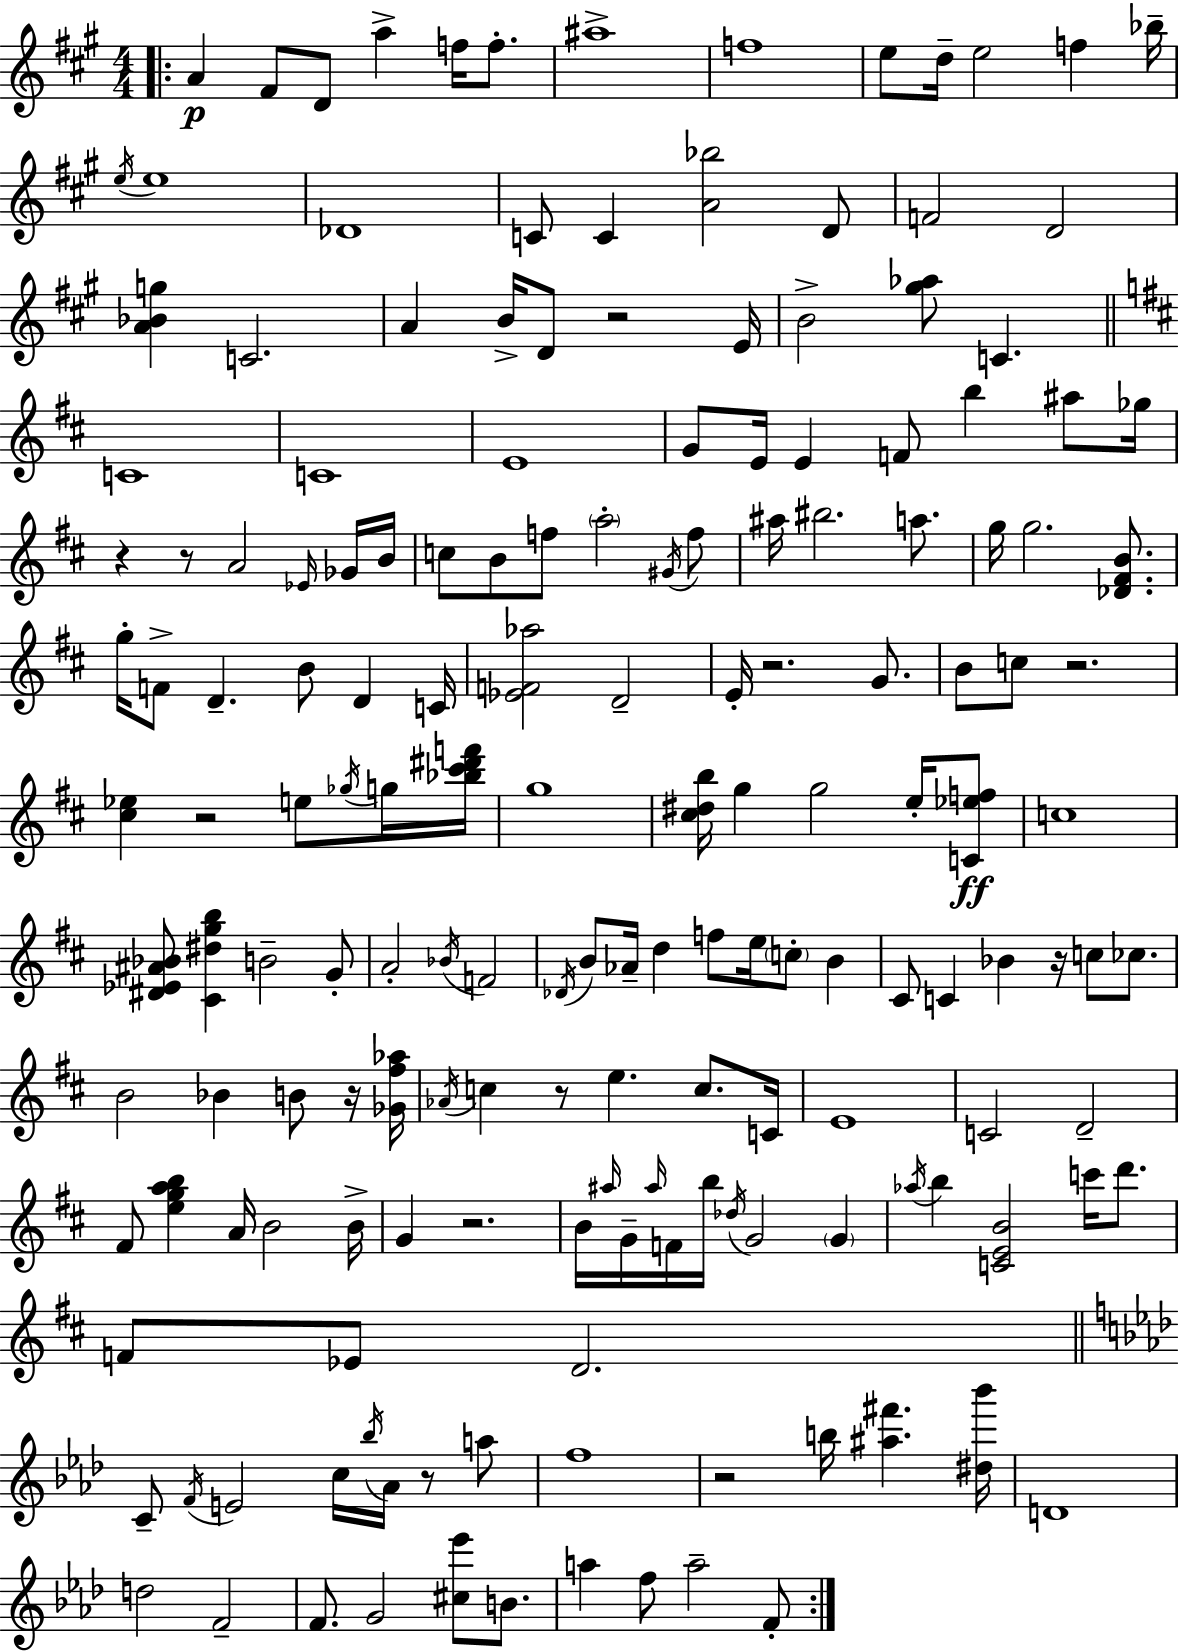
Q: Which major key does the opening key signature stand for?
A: A major